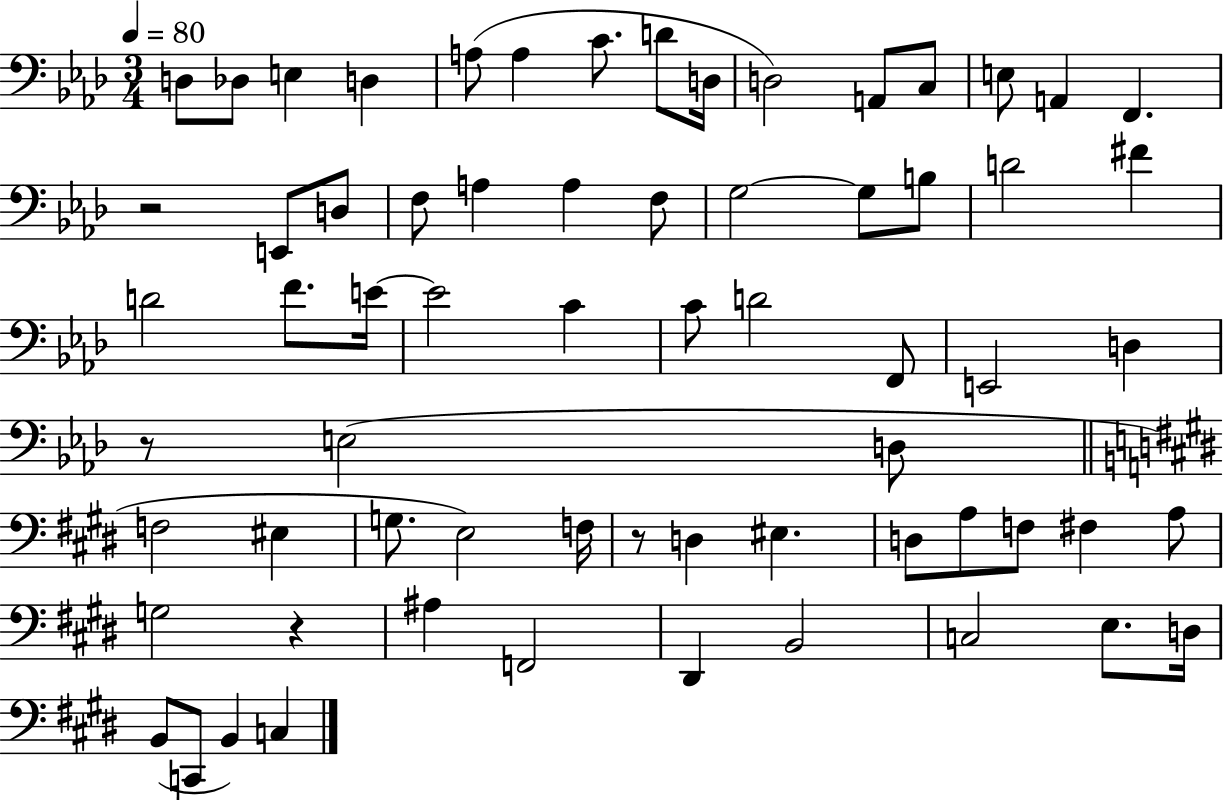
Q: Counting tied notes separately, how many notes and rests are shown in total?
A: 66